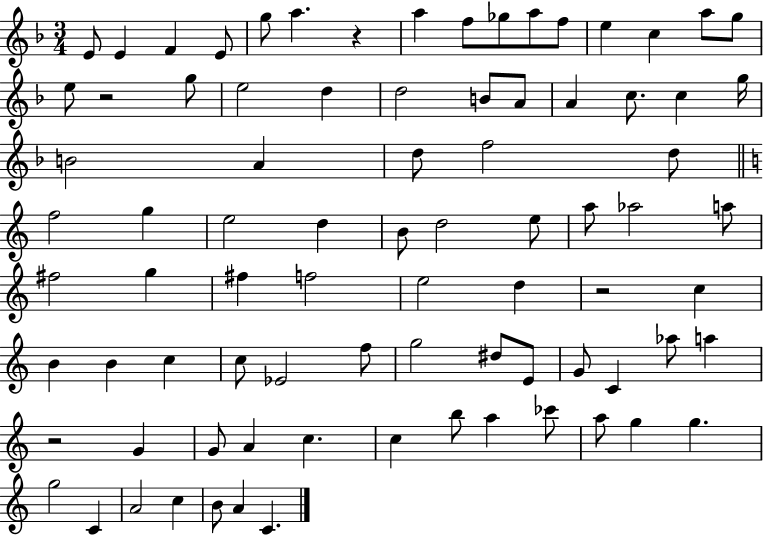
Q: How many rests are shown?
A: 4